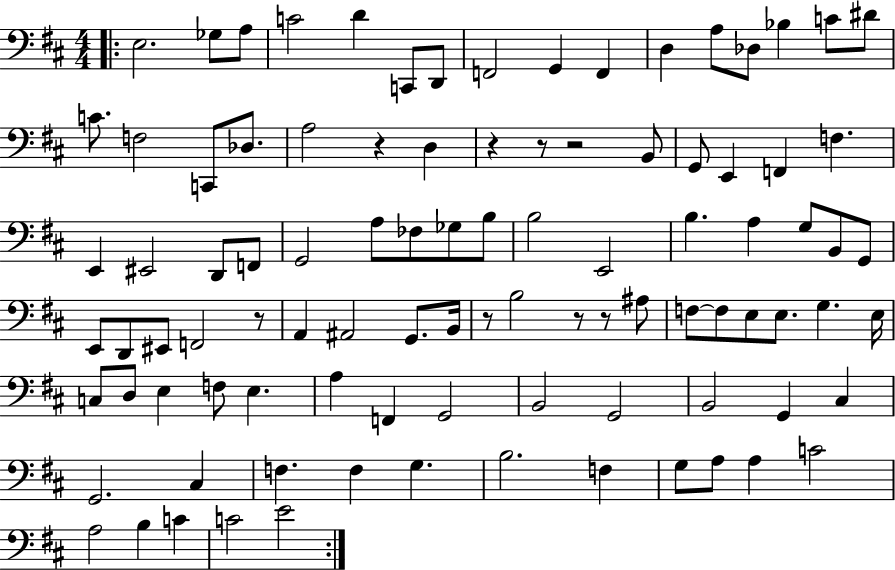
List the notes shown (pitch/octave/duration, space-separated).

E3/h. Gb3/e A3/e C4/h D4/q C2/e D2/e F2/h G2/q F2/q D3/q A3/e Db3/e Bb3/q C4/e D#4/e C4/e. F3/h C2/e Db3/e. A3/h R/q D3/q R/q R/e R/h B2/e G2/e E2/q F2/q F3/q. E2/q E#2/h D2/e F2/e G2/h A3/e Fb3/e Gb3/e B3/e B3/h E2/h B3/q. A3/q G3/e B2/e G2/e E2/e D2/e E#2/e F2/h R/e A2/q A#2/h G2/e. B2/s R/e B3/h R/e R/e A#3/e F3/e F3/e E3/e E3/e. G3/q. E3/s C3/e D3/e E3/q F3/e E3/q. A3/q F2/q G2/h B2/h G2/h B2/h G2/q C#3/q G2/h. C#3/q F3/q. F3/q G3/q. B3/h. F3/q G3/e A3/e A3/q C4/h A3/h B3/q C4/q C4/h E4/h